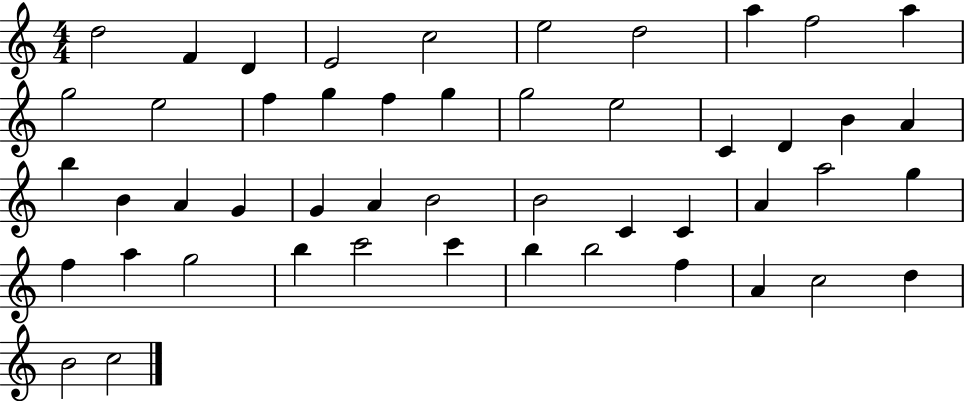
{
  \clef treble
  \numericTimeSignature
  \time 4/4
  \key c \major
  d''2 f'4 d'4 | e'2 c''2 | e''2 d''2 | a''4 f''2 a''4 | \break g''2 e''2 | f''4 g''4 f''4 g''4 | g''2 e''2 | c'4 d'4 b'4 a'4 | \break b''4 b'4 a'4 g'4 | g'4 a'4 b'2 | b'2 c'4 c'4 | a'4 a''2 g''4 | \break f''4 a''4 g''2 | b''4 c'''2 c'''4 | b''4 b''2 f''4 | a'4 c''2 d''4 | \break b'2 c''2 | \bar "|."
}